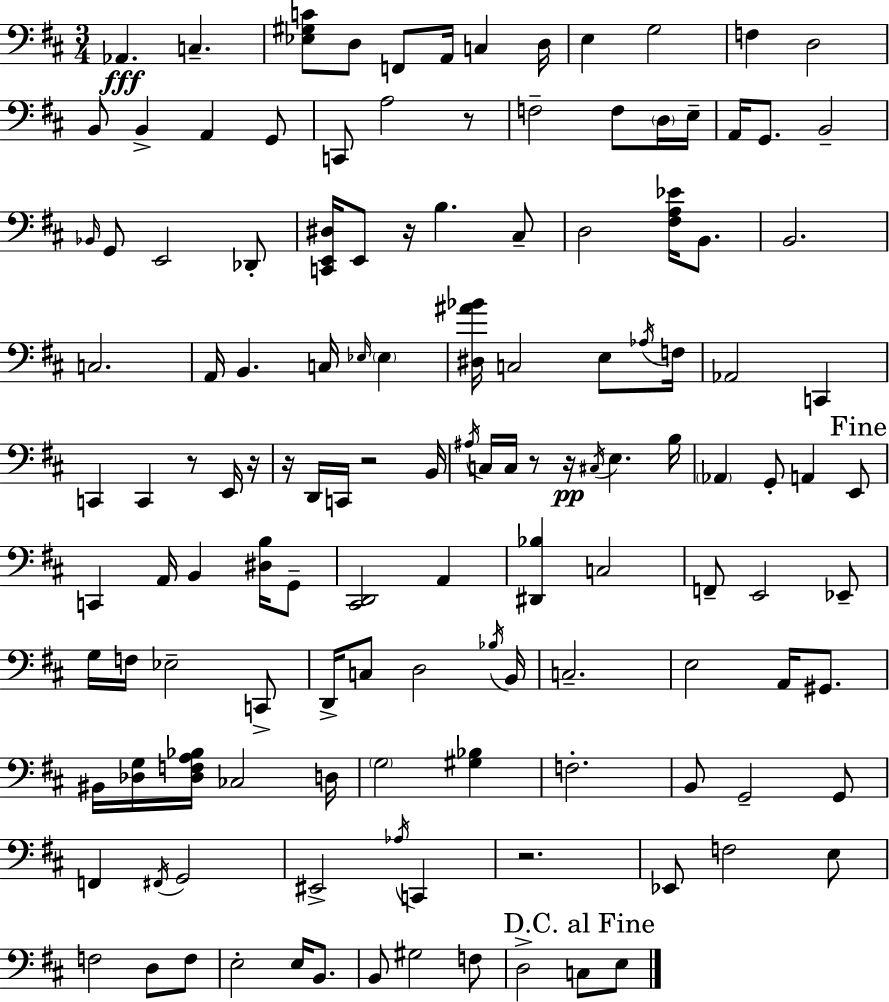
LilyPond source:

{
  \clef bass
  \numericTimeSignature
  \time 3/4
  \key d \major
  aes,4.\fff c4.-- | <ees gis c'>8 d8 f,8 a,16 c4 d16 | e4 g2 | f4 d2 | \break b,8 b,4-> a,4 g,8 | c,8 a2 r8 | f2-- f8 \parenthesize d16 e16-- | a,16 g,8. b,2-- | \break \grace { bes,16 } g,8 e,2 des,8-. | <c, e, dis>16 e,8 r16 b4. cis8-- | d2 <fis a ees'>16 b,8. | b,2. | \break c2. | a,16 b,4. c16 \grace { ees16 } \parenthesize ees4 | <dis ais' bes'>16 c2 e8 \acciaccatura { aes16 } f16 | aes,2 c,4 | \break c,4 c,4 r8 e,16 r16 | r16 d,16 c,16 r2 b,16 | \acciaccatura { ais16 } c16 c16 r8 r16\pp \acciaccatura { cis16 } e4. b16 | \parenthesize aes,4 g,8-. a,4 e,8 | \break \once \override Score.RehearsalMark.break-visibility = #begin-of-line-invisible \once \override Score.RehearsalMark.self-alignment-X = #RIGHT \mark "Fine" c,4 a,16 b,4 <dis b>16 g,8-- | <cis, d,>2 a,4 | <dis, bes>4 c2 | f,8-- e,2 ees,8-- | \break g16 f16 ees2-- c,8-> | d,16-> c8 d2 \acciaccatura { bes16 } b,16 | c2.-- | e2 a,16 gis,8. | \break bis,16 <des g>16 <des f a bes>16 ces2 d16 | \parenthesize g2 <gis bes>4 | f2.-. | b,8 g,2-- g,8 | \break f,4 \acciaccatura { fis,16 } g,2 | eis,2-> \acciaccatura { aes16 } c,4 | r2. | ees,8 f2 e8 | \break f2 d8 f8 | e2-. e16 b,8. | b,8 gis2 f8 | d2-> c8 e8 | \break \once \override Score.RehearsalMark.break-visibility = #begin-of-line-invisible \once \override Score.RehearsalMark.self-alignment-X = #RIGHT \mark "D.C. al Fine" \bar "|."
}